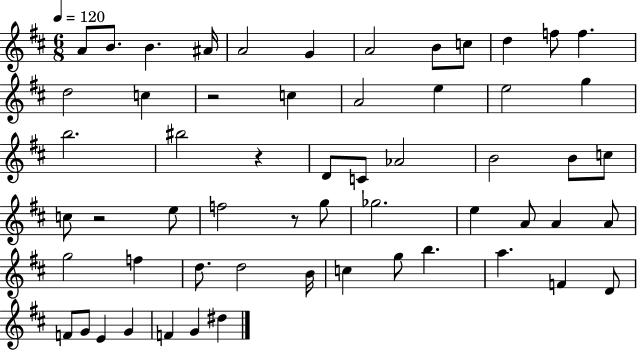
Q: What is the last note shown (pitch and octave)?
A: D#5